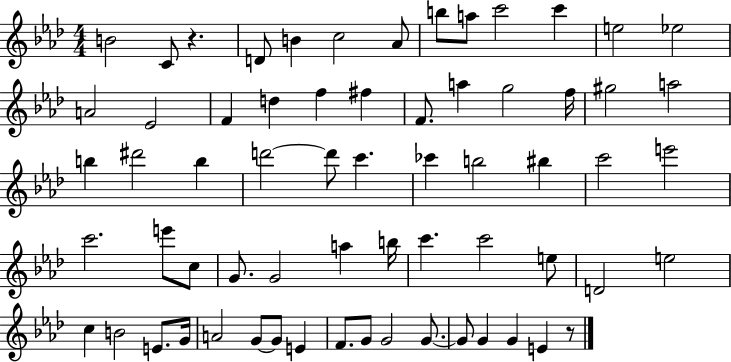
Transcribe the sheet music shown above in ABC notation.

X:1
T:
M:4/4
L:1/8
K:Ab
=B4 C z3 | =D =B2 c4 A | =b =a c'4 c'2 | =e4 _e4 |
=A4 E4 | F2 =d2 f2 ^f2 | F3/2 =a2 g4 f/2 | ^g4 =a4 |
=b2 ^d'4 =b2 | =d'4- =d' c'3 | _c'2 =b4 ^b2 | c'4 =e'4 |
c'6 =e' c | G3/2 G4 =a2 =b/2 | c'3 c'4 =e | =D4 =e4 |
c2 =B4 =E3/2 G/2 | =A4 G- G =E2 | F3/2 G G4 G3/2- | G G2 G2 =E2 z |]